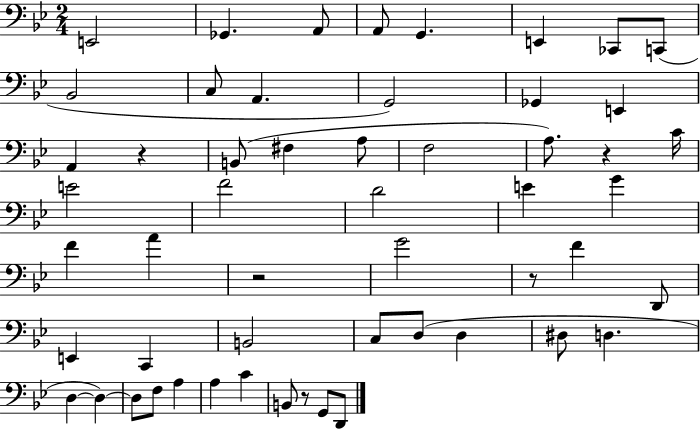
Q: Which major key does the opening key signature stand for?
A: Bb major